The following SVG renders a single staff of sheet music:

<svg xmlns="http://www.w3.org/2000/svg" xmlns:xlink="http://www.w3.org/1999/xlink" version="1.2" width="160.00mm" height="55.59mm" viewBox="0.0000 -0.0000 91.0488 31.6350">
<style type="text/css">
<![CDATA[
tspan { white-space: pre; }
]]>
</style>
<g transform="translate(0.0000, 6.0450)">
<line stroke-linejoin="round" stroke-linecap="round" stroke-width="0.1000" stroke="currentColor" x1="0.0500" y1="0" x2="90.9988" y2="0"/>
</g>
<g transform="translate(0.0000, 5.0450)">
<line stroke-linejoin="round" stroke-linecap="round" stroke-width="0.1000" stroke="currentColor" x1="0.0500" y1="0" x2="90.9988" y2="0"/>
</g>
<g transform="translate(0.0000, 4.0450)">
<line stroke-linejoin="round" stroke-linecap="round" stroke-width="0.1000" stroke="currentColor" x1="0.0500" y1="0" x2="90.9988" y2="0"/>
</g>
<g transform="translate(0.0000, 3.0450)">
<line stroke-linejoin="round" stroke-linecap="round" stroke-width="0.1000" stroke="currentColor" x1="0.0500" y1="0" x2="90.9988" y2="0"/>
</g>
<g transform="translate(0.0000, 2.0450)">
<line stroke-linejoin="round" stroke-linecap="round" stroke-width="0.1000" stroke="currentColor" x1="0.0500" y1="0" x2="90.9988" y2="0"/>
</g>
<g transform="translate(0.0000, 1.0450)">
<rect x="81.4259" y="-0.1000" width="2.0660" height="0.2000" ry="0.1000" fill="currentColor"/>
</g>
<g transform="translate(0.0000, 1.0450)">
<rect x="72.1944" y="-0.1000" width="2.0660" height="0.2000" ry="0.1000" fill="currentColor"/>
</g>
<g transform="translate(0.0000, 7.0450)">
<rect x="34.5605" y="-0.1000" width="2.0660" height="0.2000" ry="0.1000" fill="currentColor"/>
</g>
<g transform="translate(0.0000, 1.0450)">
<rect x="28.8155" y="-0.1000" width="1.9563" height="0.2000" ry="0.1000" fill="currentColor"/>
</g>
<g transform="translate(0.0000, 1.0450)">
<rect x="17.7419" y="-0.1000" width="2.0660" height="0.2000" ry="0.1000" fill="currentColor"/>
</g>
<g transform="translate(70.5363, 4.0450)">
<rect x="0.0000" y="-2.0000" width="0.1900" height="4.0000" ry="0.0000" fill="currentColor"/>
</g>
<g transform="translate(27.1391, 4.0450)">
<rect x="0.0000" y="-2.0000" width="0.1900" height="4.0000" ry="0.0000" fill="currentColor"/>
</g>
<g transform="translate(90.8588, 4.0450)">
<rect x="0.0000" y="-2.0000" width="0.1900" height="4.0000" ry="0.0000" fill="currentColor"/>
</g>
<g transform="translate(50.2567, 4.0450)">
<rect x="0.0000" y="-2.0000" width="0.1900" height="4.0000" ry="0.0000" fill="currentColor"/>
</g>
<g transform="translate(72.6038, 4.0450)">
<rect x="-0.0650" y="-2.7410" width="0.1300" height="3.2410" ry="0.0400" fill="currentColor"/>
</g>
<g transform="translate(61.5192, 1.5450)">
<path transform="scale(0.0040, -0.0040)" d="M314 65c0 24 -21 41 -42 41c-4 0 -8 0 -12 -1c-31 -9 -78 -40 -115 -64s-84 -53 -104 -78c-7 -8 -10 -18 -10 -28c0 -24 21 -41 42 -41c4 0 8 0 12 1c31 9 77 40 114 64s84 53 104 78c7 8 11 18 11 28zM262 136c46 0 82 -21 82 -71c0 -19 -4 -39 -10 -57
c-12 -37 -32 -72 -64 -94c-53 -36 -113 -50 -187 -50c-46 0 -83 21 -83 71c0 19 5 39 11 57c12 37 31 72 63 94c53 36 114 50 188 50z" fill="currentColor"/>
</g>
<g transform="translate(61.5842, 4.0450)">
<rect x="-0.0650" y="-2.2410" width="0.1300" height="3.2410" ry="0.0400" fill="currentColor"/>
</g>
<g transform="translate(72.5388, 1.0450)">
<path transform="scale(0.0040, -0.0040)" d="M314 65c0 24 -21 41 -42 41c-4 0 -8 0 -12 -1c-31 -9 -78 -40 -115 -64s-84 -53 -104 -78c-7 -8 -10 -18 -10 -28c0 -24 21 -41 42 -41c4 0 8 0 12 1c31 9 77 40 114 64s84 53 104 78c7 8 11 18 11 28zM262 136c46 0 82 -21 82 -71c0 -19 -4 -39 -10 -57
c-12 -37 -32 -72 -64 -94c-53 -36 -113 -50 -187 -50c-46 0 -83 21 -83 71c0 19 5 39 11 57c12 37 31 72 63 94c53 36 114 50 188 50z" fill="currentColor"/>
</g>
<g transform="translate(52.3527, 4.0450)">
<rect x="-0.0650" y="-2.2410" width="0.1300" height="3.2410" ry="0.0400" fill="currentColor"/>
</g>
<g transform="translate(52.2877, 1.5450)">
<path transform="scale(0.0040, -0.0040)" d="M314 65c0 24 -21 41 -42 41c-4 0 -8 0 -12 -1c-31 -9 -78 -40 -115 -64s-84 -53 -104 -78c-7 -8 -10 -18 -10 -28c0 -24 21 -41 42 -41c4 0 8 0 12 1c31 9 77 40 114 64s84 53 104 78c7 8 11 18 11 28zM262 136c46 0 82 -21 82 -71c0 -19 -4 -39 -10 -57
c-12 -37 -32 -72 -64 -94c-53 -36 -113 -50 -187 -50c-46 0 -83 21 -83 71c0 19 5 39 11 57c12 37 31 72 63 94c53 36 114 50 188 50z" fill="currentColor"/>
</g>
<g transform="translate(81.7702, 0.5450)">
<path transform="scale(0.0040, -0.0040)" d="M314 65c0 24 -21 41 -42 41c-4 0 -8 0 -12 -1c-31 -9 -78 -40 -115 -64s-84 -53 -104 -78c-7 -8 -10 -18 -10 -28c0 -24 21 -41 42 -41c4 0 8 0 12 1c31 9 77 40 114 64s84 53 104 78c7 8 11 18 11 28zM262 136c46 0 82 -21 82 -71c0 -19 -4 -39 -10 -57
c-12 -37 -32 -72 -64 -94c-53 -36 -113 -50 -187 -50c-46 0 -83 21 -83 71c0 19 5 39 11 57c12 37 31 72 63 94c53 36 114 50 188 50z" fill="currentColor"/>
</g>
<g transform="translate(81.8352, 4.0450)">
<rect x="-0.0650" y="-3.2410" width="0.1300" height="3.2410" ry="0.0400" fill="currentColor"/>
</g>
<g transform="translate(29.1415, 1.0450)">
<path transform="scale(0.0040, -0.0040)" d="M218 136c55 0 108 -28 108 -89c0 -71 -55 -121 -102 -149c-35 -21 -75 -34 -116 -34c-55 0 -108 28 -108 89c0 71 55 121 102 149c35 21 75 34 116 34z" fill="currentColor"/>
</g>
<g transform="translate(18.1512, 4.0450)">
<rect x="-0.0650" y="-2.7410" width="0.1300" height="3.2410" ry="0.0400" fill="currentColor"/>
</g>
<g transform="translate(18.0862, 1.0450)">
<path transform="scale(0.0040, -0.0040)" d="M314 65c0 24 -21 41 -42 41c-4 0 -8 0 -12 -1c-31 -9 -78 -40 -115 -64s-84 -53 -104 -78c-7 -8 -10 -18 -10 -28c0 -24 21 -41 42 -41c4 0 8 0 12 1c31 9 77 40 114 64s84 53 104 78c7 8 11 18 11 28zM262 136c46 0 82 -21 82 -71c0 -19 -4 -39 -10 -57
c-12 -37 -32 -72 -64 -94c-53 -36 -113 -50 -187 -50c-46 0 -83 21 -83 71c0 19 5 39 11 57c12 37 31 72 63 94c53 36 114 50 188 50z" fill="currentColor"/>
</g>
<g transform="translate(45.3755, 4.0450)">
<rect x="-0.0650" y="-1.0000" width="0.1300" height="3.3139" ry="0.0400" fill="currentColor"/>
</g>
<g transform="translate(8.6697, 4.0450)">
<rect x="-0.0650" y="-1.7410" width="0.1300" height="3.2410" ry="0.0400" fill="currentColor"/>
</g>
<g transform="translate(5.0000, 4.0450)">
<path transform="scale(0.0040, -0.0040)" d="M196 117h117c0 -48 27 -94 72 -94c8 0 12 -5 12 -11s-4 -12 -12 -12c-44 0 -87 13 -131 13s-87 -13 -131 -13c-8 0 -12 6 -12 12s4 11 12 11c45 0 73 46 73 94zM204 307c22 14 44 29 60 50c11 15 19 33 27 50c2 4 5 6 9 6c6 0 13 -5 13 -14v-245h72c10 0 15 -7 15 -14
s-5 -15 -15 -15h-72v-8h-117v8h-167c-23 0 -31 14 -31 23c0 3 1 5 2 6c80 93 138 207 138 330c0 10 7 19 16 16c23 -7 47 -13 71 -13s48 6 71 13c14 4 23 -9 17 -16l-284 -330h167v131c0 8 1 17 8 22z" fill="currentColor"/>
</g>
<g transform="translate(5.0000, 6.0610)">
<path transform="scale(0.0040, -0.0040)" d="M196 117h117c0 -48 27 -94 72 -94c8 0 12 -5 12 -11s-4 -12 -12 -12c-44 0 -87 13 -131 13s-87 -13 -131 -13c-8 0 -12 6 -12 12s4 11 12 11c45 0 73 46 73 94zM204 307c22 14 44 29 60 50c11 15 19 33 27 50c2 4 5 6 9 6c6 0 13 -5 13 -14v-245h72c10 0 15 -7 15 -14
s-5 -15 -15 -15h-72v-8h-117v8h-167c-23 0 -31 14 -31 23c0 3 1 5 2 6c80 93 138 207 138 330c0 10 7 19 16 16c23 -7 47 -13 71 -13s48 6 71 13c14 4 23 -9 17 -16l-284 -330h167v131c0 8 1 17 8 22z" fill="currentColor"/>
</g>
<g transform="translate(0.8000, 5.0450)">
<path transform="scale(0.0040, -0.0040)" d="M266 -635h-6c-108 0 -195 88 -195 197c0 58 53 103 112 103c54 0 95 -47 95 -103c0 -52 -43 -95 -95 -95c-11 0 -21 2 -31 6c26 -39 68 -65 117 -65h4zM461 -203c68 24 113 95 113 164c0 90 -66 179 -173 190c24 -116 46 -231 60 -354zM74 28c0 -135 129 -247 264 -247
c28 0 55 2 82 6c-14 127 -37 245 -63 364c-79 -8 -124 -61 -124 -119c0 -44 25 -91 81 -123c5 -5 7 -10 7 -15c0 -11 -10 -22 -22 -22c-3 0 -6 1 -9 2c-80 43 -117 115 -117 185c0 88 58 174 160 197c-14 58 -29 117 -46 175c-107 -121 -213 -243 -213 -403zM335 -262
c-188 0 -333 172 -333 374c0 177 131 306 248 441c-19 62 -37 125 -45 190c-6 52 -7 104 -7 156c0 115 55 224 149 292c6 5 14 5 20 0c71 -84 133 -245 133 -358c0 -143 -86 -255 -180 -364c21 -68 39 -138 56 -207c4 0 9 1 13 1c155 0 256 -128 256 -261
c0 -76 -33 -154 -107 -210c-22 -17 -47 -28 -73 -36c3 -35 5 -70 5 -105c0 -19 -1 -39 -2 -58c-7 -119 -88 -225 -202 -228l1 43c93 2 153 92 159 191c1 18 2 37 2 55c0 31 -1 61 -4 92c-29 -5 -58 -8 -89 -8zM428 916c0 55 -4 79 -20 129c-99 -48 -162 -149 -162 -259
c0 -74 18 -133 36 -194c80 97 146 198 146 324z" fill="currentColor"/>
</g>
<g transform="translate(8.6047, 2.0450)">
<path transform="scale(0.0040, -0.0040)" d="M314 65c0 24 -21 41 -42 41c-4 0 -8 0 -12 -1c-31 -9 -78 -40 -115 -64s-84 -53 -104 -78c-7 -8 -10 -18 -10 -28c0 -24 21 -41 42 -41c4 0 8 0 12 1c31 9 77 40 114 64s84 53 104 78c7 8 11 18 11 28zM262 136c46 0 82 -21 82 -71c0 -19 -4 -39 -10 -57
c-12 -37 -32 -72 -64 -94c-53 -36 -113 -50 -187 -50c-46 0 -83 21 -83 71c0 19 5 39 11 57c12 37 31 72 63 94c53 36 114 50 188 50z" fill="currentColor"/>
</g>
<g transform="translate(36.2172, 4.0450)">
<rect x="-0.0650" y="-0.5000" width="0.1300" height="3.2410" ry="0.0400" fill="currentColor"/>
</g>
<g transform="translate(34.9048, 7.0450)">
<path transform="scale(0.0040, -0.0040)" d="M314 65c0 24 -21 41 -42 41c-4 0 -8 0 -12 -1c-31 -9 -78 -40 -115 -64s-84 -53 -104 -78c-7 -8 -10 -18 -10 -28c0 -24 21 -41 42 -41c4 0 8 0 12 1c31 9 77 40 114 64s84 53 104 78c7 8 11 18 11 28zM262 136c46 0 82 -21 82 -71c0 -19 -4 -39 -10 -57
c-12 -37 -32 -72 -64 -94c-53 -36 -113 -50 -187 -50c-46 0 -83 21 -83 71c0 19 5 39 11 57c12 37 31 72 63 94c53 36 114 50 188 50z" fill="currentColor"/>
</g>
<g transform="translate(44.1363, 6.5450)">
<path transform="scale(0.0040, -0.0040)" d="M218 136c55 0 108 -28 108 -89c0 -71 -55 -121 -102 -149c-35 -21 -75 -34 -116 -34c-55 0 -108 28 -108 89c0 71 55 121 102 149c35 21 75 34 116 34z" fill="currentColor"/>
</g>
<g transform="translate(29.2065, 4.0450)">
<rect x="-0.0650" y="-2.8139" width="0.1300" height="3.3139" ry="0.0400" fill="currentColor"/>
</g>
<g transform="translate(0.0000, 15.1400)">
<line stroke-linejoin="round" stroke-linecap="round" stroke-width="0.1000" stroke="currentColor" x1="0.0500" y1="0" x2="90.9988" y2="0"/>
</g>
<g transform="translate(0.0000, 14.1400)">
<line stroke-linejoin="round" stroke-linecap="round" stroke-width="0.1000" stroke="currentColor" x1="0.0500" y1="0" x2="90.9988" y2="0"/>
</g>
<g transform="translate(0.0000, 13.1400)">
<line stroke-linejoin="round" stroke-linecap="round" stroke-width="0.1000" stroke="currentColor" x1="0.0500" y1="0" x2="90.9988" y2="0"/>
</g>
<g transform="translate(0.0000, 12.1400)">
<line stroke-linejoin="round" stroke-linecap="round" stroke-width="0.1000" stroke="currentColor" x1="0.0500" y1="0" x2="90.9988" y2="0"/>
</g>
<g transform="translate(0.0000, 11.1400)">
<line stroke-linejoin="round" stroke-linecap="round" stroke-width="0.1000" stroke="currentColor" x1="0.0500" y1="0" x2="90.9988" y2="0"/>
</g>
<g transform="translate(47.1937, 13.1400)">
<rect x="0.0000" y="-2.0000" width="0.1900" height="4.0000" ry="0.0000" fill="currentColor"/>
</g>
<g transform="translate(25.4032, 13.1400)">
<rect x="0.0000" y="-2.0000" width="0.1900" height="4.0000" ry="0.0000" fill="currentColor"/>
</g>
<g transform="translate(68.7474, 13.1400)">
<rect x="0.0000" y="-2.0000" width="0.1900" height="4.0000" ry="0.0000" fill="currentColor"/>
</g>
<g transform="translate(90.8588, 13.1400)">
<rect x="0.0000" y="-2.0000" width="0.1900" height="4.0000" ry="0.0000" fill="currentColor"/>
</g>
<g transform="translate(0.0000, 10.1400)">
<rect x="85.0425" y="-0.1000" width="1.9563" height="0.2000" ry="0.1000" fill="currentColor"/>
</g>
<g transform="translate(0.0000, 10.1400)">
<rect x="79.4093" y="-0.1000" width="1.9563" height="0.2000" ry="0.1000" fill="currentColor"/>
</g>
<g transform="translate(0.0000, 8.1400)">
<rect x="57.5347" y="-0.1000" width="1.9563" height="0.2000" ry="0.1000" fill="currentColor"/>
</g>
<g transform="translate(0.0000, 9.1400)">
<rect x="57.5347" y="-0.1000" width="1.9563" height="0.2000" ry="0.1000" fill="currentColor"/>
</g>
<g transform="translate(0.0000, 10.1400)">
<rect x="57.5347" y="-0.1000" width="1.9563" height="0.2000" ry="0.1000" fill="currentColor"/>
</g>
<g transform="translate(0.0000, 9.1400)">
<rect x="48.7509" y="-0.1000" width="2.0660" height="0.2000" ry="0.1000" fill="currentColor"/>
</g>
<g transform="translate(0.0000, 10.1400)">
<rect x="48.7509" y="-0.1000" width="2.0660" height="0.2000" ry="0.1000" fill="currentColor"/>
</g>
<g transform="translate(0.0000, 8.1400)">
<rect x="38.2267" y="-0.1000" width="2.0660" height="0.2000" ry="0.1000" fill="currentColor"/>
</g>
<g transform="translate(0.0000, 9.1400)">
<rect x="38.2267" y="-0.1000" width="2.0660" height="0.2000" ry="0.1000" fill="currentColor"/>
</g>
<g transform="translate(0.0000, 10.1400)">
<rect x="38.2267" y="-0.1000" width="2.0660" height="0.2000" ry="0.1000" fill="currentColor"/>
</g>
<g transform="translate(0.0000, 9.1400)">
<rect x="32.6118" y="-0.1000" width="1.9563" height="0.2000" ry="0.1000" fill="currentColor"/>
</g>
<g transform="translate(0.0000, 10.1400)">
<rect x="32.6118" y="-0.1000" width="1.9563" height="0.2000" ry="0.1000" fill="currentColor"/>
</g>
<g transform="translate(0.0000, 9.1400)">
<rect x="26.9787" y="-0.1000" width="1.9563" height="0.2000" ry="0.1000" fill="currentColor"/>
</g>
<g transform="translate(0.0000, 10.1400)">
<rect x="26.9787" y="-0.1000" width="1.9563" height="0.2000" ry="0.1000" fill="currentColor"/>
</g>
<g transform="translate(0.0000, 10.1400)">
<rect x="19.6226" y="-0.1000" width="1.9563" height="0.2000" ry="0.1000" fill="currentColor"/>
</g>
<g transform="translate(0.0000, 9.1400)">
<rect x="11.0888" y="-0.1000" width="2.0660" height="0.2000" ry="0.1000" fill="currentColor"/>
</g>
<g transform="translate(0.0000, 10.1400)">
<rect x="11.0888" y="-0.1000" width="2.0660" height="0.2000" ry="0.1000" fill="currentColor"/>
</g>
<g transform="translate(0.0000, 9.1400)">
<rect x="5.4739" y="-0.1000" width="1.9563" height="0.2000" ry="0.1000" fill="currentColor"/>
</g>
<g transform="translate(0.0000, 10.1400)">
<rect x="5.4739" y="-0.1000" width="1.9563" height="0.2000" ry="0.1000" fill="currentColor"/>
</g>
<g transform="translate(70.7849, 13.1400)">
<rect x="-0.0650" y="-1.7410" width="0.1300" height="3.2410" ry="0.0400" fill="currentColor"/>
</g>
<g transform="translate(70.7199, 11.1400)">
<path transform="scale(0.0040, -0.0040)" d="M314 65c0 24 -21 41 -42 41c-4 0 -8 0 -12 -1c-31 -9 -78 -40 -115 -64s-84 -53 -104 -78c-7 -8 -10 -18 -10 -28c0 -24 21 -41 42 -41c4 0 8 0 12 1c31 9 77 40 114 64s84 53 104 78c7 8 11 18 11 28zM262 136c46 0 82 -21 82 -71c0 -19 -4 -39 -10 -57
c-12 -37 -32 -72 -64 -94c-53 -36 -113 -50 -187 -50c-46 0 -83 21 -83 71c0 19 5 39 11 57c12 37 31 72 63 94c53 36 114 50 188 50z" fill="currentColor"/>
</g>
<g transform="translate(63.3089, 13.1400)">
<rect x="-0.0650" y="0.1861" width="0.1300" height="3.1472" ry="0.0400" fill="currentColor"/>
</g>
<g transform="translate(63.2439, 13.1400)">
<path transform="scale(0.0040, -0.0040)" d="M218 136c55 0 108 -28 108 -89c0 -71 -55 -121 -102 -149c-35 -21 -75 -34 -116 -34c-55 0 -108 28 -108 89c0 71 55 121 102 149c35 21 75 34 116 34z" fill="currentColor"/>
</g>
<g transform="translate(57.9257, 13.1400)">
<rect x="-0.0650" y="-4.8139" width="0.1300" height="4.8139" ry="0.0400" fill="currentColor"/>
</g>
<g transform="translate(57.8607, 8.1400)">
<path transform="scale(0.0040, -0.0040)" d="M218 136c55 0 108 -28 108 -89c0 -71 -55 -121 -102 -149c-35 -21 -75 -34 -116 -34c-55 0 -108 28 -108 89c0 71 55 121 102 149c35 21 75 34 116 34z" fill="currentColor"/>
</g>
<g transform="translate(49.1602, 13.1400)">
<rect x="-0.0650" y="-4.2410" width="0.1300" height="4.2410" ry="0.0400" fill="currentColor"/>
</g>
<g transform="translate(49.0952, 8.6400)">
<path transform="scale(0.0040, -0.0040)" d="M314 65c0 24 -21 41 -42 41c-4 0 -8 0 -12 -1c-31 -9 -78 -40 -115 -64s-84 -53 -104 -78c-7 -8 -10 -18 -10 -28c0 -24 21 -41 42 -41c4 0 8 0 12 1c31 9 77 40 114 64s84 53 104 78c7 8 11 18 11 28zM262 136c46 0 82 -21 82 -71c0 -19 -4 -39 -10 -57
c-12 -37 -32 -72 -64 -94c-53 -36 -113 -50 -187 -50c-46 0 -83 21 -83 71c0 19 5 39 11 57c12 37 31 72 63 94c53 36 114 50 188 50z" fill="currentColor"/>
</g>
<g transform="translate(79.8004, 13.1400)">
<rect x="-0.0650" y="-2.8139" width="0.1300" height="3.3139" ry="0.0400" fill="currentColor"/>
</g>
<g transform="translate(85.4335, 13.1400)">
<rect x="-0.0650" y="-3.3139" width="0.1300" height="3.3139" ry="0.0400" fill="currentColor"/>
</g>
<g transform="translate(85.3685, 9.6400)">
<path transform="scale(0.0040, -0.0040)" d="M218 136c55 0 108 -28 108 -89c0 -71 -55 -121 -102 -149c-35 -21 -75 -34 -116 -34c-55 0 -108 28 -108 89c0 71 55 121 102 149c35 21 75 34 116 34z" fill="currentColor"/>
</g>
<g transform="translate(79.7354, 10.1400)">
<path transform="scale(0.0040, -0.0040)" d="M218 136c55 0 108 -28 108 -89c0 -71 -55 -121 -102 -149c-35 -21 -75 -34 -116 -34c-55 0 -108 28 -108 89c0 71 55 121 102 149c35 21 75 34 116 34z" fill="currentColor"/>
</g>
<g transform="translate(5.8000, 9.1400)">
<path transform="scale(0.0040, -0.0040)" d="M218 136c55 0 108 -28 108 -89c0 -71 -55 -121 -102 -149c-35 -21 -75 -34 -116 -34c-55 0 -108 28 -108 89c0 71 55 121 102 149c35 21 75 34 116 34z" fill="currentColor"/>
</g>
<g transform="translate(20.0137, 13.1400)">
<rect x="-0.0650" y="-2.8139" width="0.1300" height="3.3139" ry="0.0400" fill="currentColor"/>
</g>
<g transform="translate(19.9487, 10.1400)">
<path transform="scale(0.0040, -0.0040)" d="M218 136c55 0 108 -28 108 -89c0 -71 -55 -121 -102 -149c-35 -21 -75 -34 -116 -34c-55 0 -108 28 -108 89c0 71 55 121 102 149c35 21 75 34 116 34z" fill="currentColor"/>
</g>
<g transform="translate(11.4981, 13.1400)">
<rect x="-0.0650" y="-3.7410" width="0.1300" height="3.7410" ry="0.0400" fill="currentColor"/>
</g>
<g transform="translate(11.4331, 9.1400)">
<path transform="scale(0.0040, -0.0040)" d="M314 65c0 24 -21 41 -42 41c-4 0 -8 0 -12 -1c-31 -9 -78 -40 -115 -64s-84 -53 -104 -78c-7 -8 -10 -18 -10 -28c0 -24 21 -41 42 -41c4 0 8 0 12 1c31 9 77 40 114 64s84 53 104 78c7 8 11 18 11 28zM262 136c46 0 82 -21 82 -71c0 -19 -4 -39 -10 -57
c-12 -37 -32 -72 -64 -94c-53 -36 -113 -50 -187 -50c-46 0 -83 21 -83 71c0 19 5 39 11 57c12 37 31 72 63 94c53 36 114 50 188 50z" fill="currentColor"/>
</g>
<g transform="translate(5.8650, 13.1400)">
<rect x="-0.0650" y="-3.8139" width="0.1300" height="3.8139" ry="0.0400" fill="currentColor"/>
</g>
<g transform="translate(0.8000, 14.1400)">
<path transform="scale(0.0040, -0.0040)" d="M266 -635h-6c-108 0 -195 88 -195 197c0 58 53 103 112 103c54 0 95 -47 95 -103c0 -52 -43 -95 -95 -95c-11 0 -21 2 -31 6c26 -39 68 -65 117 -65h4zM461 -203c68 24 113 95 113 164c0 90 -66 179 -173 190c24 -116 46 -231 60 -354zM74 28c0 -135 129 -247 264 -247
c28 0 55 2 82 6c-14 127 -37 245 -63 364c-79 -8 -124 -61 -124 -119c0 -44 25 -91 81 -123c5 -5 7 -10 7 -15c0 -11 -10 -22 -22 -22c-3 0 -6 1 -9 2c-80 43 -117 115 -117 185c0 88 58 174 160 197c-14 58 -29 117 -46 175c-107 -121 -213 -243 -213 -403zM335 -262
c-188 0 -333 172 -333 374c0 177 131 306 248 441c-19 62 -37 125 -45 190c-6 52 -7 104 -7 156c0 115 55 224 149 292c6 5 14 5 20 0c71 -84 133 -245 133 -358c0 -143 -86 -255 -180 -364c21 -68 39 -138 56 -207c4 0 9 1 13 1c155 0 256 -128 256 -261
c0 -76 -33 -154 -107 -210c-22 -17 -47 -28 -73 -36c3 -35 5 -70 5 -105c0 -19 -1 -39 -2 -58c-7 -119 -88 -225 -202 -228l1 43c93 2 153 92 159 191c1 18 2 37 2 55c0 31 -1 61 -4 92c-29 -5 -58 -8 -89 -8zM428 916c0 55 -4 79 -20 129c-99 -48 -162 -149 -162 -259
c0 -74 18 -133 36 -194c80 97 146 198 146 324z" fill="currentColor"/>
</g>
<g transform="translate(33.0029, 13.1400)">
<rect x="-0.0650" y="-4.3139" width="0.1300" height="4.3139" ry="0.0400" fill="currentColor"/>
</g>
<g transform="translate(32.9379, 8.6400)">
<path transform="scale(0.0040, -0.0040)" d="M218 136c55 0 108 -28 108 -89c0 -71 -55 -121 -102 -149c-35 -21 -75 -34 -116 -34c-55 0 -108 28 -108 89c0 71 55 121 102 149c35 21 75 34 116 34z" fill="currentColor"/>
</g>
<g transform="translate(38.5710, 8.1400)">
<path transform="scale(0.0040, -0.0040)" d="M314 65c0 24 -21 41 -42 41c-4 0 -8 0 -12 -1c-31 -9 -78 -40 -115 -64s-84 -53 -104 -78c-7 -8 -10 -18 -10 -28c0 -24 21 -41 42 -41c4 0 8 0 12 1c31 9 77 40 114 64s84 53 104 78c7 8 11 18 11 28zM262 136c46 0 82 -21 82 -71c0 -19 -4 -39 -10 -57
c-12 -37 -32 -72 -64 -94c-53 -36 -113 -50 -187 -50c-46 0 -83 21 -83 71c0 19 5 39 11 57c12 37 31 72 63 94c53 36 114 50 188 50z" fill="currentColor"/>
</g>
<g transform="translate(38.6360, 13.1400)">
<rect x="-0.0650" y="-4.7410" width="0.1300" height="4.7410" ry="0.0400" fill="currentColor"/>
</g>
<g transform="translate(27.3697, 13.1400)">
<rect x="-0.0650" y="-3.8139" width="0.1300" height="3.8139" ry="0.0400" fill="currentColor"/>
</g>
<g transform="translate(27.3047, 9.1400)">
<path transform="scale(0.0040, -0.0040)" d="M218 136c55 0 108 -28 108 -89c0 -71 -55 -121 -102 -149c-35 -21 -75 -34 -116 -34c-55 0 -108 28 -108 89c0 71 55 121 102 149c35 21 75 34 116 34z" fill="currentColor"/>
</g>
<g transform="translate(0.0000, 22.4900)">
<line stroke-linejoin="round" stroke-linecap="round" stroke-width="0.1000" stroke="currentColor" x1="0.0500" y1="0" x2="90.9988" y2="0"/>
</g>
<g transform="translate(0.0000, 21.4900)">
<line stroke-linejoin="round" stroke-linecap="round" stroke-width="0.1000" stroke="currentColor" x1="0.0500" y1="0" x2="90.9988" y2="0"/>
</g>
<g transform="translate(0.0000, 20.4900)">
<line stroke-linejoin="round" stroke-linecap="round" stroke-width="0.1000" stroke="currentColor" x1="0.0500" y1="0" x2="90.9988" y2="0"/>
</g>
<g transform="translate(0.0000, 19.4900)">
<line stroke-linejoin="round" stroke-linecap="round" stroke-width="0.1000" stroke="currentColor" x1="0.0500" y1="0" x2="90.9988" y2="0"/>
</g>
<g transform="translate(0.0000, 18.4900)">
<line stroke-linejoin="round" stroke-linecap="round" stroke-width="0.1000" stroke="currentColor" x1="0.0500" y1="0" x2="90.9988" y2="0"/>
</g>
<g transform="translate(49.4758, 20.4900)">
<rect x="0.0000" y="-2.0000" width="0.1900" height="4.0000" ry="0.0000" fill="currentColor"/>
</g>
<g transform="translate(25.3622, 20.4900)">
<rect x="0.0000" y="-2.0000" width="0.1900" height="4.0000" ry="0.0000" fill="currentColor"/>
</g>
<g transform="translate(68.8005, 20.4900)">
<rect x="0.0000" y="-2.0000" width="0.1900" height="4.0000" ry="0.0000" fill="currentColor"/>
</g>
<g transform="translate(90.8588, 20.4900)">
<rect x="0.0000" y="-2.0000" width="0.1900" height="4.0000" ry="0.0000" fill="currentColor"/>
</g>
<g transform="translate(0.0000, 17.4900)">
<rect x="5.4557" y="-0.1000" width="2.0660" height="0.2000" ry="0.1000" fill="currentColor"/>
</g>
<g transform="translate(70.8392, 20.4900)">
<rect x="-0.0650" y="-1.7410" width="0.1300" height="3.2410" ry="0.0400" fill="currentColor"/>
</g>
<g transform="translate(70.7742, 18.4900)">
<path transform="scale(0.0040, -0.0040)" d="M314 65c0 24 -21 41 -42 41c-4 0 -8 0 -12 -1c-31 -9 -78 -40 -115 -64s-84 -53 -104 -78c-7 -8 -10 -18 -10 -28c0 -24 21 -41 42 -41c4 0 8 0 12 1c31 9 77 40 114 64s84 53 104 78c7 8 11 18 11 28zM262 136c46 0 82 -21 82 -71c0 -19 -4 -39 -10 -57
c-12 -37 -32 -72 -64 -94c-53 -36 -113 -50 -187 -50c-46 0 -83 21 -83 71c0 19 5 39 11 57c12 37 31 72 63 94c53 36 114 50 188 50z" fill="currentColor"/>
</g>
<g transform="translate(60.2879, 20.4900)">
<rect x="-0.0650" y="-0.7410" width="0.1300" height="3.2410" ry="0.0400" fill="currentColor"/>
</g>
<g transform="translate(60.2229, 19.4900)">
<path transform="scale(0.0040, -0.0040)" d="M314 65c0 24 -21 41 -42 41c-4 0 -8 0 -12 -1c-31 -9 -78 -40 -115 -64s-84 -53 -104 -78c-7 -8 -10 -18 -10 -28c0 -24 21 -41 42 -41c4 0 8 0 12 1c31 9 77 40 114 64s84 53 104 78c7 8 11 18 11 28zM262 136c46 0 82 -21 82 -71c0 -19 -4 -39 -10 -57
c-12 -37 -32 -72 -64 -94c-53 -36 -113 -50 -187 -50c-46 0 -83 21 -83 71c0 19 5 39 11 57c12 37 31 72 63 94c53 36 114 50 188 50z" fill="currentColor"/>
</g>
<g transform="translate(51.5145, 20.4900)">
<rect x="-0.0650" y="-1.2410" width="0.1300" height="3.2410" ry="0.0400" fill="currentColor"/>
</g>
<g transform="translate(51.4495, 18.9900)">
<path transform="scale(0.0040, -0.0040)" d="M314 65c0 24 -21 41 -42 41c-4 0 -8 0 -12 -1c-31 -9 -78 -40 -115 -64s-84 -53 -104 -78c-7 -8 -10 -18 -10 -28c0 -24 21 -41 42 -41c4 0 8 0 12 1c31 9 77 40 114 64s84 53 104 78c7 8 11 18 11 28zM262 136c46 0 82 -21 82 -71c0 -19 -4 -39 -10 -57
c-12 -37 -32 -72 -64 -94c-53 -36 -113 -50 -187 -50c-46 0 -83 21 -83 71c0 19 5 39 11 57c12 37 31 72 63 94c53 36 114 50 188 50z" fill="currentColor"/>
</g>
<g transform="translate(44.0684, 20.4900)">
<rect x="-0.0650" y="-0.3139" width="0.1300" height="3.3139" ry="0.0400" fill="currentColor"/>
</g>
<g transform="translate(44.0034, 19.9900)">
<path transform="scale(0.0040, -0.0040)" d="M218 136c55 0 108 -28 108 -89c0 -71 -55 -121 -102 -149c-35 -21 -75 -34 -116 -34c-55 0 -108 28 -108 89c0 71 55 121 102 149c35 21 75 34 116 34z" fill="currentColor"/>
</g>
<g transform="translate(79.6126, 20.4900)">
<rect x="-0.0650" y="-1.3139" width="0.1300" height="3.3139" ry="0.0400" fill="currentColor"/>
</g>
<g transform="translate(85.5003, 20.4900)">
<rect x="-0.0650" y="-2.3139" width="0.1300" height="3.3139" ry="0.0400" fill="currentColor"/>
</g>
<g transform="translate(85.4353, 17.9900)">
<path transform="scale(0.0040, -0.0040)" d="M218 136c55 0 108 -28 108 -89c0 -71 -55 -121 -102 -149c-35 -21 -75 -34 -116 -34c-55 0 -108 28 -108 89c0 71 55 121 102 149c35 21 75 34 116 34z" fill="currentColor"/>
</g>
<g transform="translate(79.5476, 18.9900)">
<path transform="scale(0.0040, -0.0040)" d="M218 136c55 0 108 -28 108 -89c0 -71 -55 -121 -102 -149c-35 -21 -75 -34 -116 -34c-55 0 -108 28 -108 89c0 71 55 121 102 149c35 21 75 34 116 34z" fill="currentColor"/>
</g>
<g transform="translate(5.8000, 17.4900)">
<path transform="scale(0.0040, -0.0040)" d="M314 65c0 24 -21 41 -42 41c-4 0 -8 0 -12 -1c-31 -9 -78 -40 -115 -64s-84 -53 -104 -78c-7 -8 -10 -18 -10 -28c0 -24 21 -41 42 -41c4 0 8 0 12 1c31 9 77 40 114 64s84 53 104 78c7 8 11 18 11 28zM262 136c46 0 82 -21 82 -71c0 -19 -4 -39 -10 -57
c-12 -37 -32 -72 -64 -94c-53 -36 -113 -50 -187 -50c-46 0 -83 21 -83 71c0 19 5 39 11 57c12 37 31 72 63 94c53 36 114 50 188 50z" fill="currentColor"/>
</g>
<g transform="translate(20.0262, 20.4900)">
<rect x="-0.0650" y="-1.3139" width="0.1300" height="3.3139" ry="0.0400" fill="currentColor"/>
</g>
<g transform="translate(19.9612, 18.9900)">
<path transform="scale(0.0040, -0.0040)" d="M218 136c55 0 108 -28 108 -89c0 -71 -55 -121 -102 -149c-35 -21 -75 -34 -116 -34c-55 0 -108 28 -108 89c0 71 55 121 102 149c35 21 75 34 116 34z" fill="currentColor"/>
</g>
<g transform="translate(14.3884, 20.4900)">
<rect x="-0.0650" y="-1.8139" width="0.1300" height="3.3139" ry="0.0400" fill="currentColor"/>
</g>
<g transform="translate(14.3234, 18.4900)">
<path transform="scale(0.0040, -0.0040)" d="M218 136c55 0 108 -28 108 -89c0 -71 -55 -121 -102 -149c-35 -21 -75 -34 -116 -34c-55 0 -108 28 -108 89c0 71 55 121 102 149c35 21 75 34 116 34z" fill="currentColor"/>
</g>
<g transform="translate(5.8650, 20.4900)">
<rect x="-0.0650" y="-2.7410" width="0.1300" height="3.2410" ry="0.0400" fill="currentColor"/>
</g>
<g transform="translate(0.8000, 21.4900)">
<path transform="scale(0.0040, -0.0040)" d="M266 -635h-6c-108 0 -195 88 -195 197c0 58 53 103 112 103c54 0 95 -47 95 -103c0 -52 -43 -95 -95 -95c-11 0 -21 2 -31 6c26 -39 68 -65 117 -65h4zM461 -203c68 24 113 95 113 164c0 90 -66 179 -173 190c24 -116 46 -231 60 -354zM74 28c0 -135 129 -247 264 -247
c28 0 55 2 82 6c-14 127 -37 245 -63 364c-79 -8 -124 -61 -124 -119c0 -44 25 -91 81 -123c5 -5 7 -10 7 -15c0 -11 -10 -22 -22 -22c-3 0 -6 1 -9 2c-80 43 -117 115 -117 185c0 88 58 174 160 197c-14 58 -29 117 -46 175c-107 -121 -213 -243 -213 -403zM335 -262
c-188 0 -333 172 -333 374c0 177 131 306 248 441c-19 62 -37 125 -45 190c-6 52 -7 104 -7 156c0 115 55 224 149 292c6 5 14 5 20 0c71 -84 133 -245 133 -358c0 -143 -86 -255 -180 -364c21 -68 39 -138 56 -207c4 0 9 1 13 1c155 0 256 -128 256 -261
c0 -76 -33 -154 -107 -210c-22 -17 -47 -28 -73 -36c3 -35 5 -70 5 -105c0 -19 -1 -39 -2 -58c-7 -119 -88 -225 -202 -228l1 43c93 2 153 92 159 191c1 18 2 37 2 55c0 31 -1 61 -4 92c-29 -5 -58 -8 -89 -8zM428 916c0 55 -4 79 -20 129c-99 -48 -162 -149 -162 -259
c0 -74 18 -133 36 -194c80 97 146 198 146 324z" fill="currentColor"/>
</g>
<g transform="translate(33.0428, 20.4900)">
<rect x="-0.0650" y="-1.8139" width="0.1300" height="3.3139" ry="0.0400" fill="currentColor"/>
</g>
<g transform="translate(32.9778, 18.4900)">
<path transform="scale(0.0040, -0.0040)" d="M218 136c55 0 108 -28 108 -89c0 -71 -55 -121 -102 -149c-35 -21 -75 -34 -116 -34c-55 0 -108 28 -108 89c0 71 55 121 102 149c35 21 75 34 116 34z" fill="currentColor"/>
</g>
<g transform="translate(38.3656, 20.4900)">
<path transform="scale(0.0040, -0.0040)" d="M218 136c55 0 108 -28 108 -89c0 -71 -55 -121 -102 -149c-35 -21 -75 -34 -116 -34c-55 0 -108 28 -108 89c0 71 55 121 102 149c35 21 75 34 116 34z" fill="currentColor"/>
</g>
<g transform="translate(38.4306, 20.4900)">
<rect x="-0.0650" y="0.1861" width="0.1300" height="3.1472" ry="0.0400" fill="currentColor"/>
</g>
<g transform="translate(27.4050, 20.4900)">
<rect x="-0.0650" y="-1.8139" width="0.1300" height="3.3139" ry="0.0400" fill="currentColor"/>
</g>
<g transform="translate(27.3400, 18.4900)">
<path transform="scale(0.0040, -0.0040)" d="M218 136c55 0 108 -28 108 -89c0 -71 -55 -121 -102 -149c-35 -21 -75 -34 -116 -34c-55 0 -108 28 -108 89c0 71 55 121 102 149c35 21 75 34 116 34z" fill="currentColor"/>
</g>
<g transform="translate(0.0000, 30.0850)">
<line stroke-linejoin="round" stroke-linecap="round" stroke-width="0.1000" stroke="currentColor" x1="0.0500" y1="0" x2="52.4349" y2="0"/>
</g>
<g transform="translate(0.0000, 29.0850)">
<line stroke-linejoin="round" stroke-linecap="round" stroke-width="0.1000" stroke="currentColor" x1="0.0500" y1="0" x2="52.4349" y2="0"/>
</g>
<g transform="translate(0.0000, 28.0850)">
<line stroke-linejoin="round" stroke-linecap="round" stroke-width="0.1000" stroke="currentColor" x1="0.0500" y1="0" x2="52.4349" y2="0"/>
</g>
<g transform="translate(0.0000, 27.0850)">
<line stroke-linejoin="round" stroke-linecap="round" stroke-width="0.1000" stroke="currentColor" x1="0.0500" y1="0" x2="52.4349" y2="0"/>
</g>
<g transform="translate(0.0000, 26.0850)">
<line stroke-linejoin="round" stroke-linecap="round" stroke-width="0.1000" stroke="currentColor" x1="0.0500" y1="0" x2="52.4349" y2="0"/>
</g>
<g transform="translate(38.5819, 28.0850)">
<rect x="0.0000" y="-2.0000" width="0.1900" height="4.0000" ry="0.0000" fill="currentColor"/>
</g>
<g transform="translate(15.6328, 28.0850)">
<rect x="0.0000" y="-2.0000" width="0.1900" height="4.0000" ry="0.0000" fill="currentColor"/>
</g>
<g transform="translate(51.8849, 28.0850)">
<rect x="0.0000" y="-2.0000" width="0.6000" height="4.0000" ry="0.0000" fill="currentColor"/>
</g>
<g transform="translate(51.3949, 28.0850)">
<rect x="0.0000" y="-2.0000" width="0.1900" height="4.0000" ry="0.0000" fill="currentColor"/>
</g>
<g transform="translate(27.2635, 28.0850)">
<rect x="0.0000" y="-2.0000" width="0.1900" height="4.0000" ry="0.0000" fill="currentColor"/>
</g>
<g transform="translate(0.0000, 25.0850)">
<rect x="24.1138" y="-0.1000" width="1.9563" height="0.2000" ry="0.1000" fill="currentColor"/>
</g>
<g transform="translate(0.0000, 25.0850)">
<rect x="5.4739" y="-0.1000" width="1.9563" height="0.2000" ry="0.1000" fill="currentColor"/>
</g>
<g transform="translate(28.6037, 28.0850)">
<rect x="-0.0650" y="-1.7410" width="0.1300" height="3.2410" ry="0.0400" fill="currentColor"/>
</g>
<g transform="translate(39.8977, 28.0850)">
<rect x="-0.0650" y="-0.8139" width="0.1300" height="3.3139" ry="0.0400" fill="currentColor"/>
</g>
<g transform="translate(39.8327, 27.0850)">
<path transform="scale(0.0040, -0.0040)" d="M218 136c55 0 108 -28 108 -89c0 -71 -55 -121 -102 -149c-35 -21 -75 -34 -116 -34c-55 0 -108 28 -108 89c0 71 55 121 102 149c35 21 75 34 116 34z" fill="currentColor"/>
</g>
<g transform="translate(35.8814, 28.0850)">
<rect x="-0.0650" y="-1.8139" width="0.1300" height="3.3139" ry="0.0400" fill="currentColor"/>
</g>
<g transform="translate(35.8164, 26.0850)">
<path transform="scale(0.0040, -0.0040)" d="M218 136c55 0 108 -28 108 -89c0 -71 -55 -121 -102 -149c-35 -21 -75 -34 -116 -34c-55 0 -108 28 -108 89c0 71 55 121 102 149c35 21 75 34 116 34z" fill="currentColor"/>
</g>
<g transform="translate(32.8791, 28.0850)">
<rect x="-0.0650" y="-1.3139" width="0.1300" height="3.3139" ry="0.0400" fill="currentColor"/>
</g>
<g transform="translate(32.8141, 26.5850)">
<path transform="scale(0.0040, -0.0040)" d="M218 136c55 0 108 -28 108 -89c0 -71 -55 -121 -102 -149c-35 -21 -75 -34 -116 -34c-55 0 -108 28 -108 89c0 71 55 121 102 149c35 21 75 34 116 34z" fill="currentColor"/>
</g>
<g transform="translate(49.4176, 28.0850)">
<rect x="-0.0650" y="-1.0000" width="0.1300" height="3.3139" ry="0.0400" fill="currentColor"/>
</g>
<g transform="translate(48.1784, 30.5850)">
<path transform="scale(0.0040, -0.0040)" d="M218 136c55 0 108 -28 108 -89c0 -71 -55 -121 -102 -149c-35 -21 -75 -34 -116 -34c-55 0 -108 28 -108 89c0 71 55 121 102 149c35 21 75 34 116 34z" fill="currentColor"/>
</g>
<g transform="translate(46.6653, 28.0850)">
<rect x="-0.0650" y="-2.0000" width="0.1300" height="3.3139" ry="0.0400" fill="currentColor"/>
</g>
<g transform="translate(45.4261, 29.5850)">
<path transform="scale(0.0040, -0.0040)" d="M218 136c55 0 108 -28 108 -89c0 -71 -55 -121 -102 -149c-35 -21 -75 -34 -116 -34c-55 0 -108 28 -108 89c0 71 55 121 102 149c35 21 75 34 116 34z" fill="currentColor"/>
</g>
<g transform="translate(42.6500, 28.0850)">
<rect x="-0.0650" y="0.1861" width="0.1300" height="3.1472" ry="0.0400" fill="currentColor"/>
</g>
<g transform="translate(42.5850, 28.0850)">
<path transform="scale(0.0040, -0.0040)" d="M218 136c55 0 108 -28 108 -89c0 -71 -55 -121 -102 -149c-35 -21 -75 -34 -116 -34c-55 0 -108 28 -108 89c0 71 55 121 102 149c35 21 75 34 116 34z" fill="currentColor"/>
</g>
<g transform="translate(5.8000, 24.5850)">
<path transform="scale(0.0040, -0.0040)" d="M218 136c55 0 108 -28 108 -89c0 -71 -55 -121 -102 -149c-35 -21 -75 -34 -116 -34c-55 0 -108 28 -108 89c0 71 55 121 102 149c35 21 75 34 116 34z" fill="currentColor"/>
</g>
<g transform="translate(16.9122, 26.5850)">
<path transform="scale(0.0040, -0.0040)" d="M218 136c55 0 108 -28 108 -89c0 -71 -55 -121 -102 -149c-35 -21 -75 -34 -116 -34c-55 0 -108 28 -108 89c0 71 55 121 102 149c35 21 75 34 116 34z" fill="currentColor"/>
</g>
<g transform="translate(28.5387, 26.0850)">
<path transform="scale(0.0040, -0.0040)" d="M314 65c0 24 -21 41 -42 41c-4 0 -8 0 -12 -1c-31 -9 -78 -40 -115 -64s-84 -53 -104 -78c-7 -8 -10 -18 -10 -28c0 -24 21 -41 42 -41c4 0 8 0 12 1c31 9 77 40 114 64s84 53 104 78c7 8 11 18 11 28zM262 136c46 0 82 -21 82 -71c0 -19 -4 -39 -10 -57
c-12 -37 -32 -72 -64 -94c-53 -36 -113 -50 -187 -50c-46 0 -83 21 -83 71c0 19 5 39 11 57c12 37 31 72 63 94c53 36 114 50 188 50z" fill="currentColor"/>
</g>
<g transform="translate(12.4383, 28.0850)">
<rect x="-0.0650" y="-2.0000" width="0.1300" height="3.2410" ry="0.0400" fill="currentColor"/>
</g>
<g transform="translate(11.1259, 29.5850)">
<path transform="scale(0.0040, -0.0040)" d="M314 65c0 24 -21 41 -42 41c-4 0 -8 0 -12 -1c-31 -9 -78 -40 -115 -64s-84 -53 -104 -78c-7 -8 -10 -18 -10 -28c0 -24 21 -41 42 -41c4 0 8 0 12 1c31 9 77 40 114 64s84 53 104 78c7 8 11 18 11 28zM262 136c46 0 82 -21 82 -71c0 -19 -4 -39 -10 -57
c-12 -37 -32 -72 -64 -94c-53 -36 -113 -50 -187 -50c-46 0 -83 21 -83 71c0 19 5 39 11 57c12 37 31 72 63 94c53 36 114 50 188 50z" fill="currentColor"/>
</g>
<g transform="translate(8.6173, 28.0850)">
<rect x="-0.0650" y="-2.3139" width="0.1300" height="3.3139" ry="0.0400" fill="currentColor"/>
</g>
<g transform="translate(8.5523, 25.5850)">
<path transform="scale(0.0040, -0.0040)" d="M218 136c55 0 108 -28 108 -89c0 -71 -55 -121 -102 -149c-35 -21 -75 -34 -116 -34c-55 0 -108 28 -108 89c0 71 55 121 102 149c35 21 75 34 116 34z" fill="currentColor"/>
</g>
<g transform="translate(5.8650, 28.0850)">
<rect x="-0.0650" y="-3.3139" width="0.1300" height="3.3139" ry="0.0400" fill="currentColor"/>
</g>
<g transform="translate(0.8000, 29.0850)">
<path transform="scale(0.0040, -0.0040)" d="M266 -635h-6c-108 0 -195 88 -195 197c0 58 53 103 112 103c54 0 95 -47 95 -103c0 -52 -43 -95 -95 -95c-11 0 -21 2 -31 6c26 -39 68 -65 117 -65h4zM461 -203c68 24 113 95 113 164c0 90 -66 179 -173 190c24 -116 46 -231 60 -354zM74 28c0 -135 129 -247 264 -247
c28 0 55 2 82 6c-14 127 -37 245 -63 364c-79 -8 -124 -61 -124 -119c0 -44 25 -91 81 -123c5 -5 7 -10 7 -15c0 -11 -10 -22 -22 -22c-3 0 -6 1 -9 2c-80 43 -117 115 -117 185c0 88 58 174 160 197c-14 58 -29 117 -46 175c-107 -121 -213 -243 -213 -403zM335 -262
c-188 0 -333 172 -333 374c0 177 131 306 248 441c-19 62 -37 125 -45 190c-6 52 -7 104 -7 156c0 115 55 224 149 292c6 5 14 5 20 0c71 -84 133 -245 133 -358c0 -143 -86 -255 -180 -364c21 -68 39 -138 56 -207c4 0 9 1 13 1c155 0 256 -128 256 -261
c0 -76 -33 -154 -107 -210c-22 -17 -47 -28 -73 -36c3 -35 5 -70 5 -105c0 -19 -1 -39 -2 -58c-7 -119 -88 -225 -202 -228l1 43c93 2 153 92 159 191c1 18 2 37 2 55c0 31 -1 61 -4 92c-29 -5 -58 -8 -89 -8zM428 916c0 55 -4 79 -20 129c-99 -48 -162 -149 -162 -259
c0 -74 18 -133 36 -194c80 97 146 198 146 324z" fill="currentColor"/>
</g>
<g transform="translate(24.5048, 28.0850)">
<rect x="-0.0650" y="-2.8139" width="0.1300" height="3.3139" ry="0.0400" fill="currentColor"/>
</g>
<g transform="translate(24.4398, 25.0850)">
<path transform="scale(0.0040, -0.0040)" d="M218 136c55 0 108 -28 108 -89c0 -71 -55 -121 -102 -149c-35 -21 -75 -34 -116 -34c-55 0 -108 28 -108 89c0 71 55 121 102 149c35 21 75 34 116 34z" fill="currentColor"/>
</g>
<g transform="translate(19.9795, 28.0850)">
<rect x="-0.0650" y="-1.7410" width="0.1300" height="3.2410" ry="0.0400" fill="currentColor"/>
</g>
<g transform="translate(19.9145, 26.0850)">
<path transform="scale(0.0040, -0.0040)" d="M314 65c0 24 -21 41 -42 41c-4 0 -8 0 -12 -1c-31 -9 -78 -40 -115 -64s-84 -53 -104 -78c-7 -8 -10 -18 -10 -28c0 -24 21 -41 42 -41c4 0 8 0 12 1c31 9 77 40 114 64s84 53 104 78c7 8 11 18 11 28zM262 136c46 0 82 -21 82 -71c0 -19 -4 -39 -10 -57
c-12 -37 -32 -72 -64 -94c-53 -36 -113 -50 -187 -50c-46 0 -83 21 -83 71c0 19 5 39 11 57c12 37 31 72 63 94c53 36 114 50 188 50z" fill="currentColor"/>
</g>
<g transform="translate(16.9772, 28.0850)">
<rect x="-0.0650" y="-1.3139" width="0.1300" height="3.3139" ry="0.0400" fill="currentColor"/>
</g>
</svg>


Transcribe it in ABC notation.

X:1
T:
M:4/4
L:1/8
K:C
f4 a4 | a2 C4 D2 | g4 g4 | a4 b4 |
c'2 c'4 a2 | c'2 d'2 e'4 | d'4 e'2 B2 | f4 a2 b2 |
a4 f2 e2 | f2 f2 B2 c2 | e4 d4 | f4 e2 g2 |
b2 g2 F4 | e2 f4 a2 | f4 e2 f2 | d2 B2 F2 D2 |]